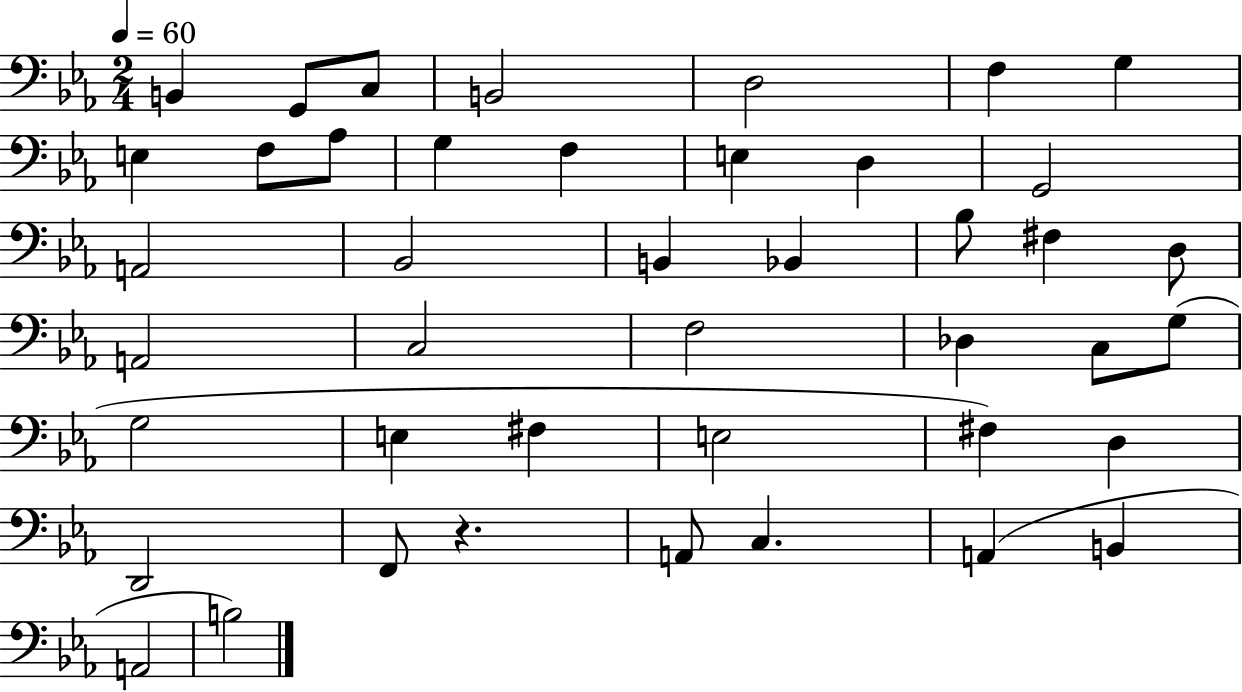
{
  \clef bass
  \numericTimeSignature
  \time 2/4
  \key ees \major
  \tempo 4 = 60
  b,4 g,8 c8 | b,2 | d2 | f4 g4 | \break e4 f8 aes8 | g4 f4 | e4 d4 | g,2 | \break a,2 | bes,2 | b,4 bes,4 | bes8 fis4 d8 | \break a,2 | c2 | f2 | des4 c8 g8( | \break g2 | e4 fis4 | e2 | fis4) d4 | \break d,2 | f,8 r4. | a,8 c4. | a,4( b,4 | \break a,2 | b2) | \bar "|."
}